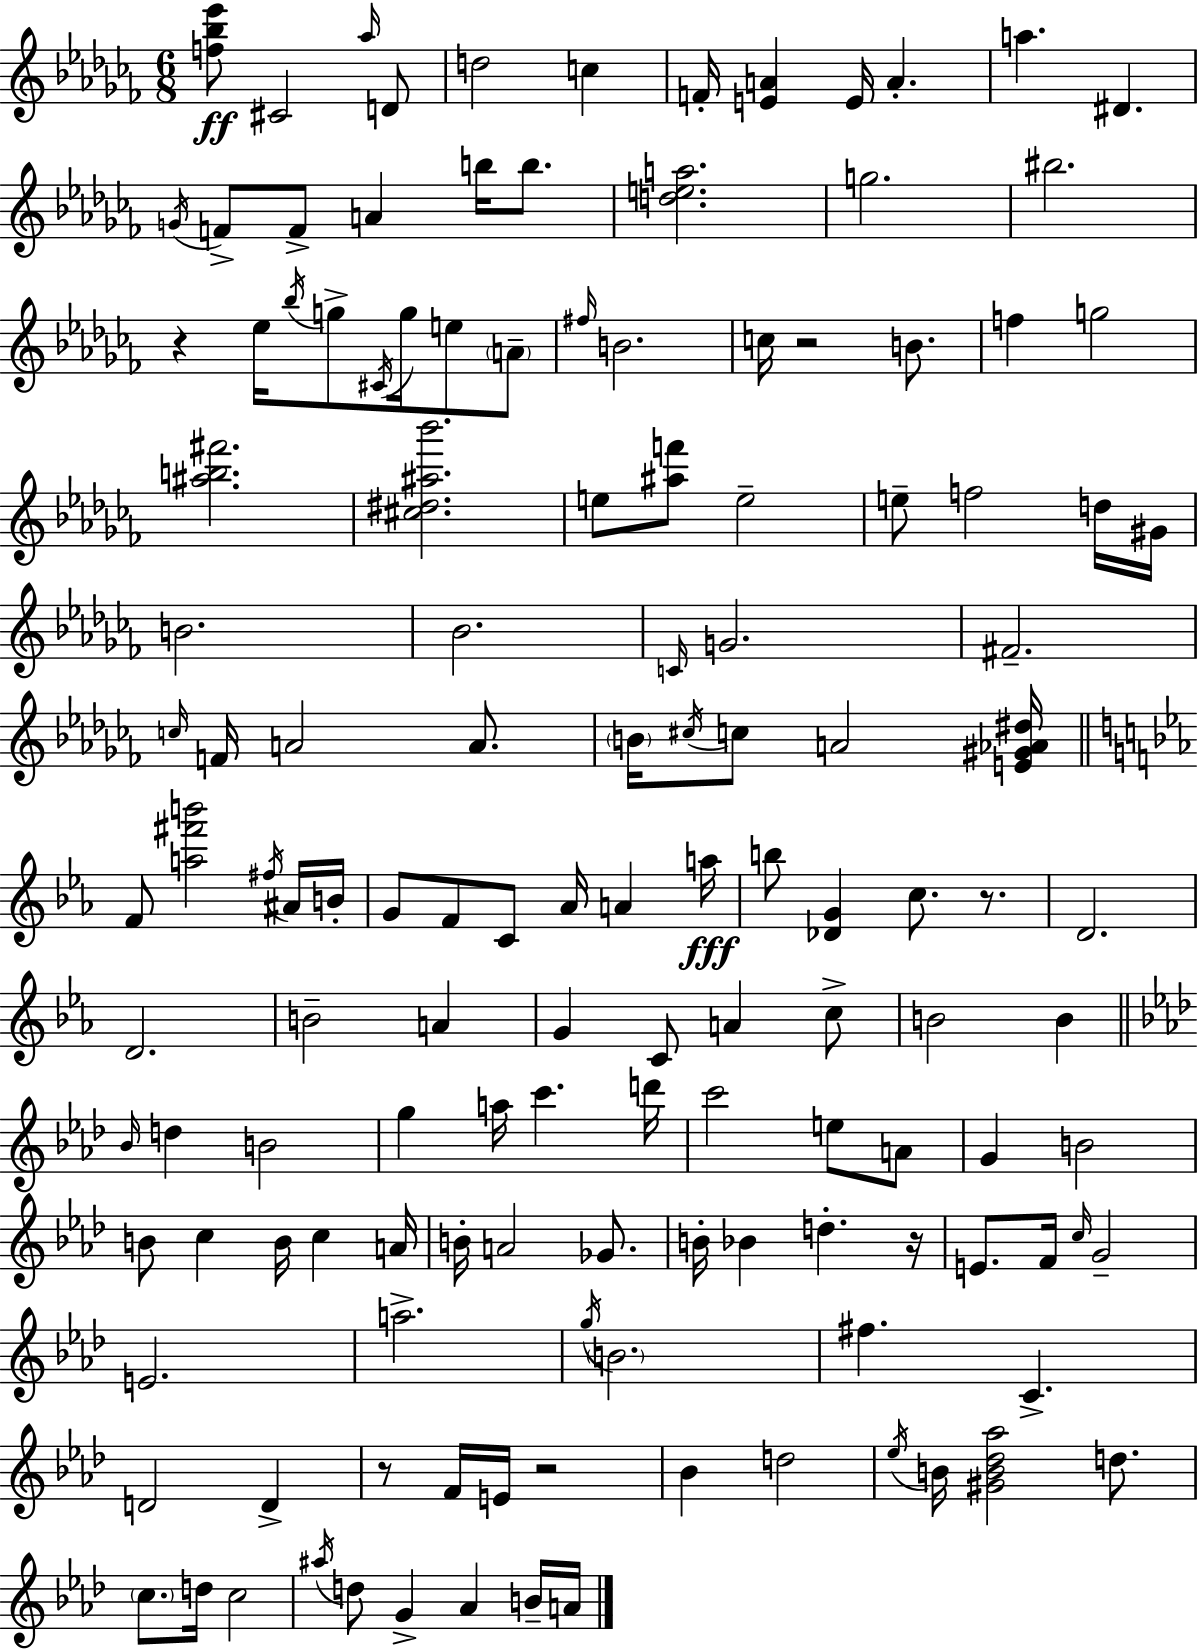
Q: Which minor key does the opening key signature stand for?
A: Ab minor